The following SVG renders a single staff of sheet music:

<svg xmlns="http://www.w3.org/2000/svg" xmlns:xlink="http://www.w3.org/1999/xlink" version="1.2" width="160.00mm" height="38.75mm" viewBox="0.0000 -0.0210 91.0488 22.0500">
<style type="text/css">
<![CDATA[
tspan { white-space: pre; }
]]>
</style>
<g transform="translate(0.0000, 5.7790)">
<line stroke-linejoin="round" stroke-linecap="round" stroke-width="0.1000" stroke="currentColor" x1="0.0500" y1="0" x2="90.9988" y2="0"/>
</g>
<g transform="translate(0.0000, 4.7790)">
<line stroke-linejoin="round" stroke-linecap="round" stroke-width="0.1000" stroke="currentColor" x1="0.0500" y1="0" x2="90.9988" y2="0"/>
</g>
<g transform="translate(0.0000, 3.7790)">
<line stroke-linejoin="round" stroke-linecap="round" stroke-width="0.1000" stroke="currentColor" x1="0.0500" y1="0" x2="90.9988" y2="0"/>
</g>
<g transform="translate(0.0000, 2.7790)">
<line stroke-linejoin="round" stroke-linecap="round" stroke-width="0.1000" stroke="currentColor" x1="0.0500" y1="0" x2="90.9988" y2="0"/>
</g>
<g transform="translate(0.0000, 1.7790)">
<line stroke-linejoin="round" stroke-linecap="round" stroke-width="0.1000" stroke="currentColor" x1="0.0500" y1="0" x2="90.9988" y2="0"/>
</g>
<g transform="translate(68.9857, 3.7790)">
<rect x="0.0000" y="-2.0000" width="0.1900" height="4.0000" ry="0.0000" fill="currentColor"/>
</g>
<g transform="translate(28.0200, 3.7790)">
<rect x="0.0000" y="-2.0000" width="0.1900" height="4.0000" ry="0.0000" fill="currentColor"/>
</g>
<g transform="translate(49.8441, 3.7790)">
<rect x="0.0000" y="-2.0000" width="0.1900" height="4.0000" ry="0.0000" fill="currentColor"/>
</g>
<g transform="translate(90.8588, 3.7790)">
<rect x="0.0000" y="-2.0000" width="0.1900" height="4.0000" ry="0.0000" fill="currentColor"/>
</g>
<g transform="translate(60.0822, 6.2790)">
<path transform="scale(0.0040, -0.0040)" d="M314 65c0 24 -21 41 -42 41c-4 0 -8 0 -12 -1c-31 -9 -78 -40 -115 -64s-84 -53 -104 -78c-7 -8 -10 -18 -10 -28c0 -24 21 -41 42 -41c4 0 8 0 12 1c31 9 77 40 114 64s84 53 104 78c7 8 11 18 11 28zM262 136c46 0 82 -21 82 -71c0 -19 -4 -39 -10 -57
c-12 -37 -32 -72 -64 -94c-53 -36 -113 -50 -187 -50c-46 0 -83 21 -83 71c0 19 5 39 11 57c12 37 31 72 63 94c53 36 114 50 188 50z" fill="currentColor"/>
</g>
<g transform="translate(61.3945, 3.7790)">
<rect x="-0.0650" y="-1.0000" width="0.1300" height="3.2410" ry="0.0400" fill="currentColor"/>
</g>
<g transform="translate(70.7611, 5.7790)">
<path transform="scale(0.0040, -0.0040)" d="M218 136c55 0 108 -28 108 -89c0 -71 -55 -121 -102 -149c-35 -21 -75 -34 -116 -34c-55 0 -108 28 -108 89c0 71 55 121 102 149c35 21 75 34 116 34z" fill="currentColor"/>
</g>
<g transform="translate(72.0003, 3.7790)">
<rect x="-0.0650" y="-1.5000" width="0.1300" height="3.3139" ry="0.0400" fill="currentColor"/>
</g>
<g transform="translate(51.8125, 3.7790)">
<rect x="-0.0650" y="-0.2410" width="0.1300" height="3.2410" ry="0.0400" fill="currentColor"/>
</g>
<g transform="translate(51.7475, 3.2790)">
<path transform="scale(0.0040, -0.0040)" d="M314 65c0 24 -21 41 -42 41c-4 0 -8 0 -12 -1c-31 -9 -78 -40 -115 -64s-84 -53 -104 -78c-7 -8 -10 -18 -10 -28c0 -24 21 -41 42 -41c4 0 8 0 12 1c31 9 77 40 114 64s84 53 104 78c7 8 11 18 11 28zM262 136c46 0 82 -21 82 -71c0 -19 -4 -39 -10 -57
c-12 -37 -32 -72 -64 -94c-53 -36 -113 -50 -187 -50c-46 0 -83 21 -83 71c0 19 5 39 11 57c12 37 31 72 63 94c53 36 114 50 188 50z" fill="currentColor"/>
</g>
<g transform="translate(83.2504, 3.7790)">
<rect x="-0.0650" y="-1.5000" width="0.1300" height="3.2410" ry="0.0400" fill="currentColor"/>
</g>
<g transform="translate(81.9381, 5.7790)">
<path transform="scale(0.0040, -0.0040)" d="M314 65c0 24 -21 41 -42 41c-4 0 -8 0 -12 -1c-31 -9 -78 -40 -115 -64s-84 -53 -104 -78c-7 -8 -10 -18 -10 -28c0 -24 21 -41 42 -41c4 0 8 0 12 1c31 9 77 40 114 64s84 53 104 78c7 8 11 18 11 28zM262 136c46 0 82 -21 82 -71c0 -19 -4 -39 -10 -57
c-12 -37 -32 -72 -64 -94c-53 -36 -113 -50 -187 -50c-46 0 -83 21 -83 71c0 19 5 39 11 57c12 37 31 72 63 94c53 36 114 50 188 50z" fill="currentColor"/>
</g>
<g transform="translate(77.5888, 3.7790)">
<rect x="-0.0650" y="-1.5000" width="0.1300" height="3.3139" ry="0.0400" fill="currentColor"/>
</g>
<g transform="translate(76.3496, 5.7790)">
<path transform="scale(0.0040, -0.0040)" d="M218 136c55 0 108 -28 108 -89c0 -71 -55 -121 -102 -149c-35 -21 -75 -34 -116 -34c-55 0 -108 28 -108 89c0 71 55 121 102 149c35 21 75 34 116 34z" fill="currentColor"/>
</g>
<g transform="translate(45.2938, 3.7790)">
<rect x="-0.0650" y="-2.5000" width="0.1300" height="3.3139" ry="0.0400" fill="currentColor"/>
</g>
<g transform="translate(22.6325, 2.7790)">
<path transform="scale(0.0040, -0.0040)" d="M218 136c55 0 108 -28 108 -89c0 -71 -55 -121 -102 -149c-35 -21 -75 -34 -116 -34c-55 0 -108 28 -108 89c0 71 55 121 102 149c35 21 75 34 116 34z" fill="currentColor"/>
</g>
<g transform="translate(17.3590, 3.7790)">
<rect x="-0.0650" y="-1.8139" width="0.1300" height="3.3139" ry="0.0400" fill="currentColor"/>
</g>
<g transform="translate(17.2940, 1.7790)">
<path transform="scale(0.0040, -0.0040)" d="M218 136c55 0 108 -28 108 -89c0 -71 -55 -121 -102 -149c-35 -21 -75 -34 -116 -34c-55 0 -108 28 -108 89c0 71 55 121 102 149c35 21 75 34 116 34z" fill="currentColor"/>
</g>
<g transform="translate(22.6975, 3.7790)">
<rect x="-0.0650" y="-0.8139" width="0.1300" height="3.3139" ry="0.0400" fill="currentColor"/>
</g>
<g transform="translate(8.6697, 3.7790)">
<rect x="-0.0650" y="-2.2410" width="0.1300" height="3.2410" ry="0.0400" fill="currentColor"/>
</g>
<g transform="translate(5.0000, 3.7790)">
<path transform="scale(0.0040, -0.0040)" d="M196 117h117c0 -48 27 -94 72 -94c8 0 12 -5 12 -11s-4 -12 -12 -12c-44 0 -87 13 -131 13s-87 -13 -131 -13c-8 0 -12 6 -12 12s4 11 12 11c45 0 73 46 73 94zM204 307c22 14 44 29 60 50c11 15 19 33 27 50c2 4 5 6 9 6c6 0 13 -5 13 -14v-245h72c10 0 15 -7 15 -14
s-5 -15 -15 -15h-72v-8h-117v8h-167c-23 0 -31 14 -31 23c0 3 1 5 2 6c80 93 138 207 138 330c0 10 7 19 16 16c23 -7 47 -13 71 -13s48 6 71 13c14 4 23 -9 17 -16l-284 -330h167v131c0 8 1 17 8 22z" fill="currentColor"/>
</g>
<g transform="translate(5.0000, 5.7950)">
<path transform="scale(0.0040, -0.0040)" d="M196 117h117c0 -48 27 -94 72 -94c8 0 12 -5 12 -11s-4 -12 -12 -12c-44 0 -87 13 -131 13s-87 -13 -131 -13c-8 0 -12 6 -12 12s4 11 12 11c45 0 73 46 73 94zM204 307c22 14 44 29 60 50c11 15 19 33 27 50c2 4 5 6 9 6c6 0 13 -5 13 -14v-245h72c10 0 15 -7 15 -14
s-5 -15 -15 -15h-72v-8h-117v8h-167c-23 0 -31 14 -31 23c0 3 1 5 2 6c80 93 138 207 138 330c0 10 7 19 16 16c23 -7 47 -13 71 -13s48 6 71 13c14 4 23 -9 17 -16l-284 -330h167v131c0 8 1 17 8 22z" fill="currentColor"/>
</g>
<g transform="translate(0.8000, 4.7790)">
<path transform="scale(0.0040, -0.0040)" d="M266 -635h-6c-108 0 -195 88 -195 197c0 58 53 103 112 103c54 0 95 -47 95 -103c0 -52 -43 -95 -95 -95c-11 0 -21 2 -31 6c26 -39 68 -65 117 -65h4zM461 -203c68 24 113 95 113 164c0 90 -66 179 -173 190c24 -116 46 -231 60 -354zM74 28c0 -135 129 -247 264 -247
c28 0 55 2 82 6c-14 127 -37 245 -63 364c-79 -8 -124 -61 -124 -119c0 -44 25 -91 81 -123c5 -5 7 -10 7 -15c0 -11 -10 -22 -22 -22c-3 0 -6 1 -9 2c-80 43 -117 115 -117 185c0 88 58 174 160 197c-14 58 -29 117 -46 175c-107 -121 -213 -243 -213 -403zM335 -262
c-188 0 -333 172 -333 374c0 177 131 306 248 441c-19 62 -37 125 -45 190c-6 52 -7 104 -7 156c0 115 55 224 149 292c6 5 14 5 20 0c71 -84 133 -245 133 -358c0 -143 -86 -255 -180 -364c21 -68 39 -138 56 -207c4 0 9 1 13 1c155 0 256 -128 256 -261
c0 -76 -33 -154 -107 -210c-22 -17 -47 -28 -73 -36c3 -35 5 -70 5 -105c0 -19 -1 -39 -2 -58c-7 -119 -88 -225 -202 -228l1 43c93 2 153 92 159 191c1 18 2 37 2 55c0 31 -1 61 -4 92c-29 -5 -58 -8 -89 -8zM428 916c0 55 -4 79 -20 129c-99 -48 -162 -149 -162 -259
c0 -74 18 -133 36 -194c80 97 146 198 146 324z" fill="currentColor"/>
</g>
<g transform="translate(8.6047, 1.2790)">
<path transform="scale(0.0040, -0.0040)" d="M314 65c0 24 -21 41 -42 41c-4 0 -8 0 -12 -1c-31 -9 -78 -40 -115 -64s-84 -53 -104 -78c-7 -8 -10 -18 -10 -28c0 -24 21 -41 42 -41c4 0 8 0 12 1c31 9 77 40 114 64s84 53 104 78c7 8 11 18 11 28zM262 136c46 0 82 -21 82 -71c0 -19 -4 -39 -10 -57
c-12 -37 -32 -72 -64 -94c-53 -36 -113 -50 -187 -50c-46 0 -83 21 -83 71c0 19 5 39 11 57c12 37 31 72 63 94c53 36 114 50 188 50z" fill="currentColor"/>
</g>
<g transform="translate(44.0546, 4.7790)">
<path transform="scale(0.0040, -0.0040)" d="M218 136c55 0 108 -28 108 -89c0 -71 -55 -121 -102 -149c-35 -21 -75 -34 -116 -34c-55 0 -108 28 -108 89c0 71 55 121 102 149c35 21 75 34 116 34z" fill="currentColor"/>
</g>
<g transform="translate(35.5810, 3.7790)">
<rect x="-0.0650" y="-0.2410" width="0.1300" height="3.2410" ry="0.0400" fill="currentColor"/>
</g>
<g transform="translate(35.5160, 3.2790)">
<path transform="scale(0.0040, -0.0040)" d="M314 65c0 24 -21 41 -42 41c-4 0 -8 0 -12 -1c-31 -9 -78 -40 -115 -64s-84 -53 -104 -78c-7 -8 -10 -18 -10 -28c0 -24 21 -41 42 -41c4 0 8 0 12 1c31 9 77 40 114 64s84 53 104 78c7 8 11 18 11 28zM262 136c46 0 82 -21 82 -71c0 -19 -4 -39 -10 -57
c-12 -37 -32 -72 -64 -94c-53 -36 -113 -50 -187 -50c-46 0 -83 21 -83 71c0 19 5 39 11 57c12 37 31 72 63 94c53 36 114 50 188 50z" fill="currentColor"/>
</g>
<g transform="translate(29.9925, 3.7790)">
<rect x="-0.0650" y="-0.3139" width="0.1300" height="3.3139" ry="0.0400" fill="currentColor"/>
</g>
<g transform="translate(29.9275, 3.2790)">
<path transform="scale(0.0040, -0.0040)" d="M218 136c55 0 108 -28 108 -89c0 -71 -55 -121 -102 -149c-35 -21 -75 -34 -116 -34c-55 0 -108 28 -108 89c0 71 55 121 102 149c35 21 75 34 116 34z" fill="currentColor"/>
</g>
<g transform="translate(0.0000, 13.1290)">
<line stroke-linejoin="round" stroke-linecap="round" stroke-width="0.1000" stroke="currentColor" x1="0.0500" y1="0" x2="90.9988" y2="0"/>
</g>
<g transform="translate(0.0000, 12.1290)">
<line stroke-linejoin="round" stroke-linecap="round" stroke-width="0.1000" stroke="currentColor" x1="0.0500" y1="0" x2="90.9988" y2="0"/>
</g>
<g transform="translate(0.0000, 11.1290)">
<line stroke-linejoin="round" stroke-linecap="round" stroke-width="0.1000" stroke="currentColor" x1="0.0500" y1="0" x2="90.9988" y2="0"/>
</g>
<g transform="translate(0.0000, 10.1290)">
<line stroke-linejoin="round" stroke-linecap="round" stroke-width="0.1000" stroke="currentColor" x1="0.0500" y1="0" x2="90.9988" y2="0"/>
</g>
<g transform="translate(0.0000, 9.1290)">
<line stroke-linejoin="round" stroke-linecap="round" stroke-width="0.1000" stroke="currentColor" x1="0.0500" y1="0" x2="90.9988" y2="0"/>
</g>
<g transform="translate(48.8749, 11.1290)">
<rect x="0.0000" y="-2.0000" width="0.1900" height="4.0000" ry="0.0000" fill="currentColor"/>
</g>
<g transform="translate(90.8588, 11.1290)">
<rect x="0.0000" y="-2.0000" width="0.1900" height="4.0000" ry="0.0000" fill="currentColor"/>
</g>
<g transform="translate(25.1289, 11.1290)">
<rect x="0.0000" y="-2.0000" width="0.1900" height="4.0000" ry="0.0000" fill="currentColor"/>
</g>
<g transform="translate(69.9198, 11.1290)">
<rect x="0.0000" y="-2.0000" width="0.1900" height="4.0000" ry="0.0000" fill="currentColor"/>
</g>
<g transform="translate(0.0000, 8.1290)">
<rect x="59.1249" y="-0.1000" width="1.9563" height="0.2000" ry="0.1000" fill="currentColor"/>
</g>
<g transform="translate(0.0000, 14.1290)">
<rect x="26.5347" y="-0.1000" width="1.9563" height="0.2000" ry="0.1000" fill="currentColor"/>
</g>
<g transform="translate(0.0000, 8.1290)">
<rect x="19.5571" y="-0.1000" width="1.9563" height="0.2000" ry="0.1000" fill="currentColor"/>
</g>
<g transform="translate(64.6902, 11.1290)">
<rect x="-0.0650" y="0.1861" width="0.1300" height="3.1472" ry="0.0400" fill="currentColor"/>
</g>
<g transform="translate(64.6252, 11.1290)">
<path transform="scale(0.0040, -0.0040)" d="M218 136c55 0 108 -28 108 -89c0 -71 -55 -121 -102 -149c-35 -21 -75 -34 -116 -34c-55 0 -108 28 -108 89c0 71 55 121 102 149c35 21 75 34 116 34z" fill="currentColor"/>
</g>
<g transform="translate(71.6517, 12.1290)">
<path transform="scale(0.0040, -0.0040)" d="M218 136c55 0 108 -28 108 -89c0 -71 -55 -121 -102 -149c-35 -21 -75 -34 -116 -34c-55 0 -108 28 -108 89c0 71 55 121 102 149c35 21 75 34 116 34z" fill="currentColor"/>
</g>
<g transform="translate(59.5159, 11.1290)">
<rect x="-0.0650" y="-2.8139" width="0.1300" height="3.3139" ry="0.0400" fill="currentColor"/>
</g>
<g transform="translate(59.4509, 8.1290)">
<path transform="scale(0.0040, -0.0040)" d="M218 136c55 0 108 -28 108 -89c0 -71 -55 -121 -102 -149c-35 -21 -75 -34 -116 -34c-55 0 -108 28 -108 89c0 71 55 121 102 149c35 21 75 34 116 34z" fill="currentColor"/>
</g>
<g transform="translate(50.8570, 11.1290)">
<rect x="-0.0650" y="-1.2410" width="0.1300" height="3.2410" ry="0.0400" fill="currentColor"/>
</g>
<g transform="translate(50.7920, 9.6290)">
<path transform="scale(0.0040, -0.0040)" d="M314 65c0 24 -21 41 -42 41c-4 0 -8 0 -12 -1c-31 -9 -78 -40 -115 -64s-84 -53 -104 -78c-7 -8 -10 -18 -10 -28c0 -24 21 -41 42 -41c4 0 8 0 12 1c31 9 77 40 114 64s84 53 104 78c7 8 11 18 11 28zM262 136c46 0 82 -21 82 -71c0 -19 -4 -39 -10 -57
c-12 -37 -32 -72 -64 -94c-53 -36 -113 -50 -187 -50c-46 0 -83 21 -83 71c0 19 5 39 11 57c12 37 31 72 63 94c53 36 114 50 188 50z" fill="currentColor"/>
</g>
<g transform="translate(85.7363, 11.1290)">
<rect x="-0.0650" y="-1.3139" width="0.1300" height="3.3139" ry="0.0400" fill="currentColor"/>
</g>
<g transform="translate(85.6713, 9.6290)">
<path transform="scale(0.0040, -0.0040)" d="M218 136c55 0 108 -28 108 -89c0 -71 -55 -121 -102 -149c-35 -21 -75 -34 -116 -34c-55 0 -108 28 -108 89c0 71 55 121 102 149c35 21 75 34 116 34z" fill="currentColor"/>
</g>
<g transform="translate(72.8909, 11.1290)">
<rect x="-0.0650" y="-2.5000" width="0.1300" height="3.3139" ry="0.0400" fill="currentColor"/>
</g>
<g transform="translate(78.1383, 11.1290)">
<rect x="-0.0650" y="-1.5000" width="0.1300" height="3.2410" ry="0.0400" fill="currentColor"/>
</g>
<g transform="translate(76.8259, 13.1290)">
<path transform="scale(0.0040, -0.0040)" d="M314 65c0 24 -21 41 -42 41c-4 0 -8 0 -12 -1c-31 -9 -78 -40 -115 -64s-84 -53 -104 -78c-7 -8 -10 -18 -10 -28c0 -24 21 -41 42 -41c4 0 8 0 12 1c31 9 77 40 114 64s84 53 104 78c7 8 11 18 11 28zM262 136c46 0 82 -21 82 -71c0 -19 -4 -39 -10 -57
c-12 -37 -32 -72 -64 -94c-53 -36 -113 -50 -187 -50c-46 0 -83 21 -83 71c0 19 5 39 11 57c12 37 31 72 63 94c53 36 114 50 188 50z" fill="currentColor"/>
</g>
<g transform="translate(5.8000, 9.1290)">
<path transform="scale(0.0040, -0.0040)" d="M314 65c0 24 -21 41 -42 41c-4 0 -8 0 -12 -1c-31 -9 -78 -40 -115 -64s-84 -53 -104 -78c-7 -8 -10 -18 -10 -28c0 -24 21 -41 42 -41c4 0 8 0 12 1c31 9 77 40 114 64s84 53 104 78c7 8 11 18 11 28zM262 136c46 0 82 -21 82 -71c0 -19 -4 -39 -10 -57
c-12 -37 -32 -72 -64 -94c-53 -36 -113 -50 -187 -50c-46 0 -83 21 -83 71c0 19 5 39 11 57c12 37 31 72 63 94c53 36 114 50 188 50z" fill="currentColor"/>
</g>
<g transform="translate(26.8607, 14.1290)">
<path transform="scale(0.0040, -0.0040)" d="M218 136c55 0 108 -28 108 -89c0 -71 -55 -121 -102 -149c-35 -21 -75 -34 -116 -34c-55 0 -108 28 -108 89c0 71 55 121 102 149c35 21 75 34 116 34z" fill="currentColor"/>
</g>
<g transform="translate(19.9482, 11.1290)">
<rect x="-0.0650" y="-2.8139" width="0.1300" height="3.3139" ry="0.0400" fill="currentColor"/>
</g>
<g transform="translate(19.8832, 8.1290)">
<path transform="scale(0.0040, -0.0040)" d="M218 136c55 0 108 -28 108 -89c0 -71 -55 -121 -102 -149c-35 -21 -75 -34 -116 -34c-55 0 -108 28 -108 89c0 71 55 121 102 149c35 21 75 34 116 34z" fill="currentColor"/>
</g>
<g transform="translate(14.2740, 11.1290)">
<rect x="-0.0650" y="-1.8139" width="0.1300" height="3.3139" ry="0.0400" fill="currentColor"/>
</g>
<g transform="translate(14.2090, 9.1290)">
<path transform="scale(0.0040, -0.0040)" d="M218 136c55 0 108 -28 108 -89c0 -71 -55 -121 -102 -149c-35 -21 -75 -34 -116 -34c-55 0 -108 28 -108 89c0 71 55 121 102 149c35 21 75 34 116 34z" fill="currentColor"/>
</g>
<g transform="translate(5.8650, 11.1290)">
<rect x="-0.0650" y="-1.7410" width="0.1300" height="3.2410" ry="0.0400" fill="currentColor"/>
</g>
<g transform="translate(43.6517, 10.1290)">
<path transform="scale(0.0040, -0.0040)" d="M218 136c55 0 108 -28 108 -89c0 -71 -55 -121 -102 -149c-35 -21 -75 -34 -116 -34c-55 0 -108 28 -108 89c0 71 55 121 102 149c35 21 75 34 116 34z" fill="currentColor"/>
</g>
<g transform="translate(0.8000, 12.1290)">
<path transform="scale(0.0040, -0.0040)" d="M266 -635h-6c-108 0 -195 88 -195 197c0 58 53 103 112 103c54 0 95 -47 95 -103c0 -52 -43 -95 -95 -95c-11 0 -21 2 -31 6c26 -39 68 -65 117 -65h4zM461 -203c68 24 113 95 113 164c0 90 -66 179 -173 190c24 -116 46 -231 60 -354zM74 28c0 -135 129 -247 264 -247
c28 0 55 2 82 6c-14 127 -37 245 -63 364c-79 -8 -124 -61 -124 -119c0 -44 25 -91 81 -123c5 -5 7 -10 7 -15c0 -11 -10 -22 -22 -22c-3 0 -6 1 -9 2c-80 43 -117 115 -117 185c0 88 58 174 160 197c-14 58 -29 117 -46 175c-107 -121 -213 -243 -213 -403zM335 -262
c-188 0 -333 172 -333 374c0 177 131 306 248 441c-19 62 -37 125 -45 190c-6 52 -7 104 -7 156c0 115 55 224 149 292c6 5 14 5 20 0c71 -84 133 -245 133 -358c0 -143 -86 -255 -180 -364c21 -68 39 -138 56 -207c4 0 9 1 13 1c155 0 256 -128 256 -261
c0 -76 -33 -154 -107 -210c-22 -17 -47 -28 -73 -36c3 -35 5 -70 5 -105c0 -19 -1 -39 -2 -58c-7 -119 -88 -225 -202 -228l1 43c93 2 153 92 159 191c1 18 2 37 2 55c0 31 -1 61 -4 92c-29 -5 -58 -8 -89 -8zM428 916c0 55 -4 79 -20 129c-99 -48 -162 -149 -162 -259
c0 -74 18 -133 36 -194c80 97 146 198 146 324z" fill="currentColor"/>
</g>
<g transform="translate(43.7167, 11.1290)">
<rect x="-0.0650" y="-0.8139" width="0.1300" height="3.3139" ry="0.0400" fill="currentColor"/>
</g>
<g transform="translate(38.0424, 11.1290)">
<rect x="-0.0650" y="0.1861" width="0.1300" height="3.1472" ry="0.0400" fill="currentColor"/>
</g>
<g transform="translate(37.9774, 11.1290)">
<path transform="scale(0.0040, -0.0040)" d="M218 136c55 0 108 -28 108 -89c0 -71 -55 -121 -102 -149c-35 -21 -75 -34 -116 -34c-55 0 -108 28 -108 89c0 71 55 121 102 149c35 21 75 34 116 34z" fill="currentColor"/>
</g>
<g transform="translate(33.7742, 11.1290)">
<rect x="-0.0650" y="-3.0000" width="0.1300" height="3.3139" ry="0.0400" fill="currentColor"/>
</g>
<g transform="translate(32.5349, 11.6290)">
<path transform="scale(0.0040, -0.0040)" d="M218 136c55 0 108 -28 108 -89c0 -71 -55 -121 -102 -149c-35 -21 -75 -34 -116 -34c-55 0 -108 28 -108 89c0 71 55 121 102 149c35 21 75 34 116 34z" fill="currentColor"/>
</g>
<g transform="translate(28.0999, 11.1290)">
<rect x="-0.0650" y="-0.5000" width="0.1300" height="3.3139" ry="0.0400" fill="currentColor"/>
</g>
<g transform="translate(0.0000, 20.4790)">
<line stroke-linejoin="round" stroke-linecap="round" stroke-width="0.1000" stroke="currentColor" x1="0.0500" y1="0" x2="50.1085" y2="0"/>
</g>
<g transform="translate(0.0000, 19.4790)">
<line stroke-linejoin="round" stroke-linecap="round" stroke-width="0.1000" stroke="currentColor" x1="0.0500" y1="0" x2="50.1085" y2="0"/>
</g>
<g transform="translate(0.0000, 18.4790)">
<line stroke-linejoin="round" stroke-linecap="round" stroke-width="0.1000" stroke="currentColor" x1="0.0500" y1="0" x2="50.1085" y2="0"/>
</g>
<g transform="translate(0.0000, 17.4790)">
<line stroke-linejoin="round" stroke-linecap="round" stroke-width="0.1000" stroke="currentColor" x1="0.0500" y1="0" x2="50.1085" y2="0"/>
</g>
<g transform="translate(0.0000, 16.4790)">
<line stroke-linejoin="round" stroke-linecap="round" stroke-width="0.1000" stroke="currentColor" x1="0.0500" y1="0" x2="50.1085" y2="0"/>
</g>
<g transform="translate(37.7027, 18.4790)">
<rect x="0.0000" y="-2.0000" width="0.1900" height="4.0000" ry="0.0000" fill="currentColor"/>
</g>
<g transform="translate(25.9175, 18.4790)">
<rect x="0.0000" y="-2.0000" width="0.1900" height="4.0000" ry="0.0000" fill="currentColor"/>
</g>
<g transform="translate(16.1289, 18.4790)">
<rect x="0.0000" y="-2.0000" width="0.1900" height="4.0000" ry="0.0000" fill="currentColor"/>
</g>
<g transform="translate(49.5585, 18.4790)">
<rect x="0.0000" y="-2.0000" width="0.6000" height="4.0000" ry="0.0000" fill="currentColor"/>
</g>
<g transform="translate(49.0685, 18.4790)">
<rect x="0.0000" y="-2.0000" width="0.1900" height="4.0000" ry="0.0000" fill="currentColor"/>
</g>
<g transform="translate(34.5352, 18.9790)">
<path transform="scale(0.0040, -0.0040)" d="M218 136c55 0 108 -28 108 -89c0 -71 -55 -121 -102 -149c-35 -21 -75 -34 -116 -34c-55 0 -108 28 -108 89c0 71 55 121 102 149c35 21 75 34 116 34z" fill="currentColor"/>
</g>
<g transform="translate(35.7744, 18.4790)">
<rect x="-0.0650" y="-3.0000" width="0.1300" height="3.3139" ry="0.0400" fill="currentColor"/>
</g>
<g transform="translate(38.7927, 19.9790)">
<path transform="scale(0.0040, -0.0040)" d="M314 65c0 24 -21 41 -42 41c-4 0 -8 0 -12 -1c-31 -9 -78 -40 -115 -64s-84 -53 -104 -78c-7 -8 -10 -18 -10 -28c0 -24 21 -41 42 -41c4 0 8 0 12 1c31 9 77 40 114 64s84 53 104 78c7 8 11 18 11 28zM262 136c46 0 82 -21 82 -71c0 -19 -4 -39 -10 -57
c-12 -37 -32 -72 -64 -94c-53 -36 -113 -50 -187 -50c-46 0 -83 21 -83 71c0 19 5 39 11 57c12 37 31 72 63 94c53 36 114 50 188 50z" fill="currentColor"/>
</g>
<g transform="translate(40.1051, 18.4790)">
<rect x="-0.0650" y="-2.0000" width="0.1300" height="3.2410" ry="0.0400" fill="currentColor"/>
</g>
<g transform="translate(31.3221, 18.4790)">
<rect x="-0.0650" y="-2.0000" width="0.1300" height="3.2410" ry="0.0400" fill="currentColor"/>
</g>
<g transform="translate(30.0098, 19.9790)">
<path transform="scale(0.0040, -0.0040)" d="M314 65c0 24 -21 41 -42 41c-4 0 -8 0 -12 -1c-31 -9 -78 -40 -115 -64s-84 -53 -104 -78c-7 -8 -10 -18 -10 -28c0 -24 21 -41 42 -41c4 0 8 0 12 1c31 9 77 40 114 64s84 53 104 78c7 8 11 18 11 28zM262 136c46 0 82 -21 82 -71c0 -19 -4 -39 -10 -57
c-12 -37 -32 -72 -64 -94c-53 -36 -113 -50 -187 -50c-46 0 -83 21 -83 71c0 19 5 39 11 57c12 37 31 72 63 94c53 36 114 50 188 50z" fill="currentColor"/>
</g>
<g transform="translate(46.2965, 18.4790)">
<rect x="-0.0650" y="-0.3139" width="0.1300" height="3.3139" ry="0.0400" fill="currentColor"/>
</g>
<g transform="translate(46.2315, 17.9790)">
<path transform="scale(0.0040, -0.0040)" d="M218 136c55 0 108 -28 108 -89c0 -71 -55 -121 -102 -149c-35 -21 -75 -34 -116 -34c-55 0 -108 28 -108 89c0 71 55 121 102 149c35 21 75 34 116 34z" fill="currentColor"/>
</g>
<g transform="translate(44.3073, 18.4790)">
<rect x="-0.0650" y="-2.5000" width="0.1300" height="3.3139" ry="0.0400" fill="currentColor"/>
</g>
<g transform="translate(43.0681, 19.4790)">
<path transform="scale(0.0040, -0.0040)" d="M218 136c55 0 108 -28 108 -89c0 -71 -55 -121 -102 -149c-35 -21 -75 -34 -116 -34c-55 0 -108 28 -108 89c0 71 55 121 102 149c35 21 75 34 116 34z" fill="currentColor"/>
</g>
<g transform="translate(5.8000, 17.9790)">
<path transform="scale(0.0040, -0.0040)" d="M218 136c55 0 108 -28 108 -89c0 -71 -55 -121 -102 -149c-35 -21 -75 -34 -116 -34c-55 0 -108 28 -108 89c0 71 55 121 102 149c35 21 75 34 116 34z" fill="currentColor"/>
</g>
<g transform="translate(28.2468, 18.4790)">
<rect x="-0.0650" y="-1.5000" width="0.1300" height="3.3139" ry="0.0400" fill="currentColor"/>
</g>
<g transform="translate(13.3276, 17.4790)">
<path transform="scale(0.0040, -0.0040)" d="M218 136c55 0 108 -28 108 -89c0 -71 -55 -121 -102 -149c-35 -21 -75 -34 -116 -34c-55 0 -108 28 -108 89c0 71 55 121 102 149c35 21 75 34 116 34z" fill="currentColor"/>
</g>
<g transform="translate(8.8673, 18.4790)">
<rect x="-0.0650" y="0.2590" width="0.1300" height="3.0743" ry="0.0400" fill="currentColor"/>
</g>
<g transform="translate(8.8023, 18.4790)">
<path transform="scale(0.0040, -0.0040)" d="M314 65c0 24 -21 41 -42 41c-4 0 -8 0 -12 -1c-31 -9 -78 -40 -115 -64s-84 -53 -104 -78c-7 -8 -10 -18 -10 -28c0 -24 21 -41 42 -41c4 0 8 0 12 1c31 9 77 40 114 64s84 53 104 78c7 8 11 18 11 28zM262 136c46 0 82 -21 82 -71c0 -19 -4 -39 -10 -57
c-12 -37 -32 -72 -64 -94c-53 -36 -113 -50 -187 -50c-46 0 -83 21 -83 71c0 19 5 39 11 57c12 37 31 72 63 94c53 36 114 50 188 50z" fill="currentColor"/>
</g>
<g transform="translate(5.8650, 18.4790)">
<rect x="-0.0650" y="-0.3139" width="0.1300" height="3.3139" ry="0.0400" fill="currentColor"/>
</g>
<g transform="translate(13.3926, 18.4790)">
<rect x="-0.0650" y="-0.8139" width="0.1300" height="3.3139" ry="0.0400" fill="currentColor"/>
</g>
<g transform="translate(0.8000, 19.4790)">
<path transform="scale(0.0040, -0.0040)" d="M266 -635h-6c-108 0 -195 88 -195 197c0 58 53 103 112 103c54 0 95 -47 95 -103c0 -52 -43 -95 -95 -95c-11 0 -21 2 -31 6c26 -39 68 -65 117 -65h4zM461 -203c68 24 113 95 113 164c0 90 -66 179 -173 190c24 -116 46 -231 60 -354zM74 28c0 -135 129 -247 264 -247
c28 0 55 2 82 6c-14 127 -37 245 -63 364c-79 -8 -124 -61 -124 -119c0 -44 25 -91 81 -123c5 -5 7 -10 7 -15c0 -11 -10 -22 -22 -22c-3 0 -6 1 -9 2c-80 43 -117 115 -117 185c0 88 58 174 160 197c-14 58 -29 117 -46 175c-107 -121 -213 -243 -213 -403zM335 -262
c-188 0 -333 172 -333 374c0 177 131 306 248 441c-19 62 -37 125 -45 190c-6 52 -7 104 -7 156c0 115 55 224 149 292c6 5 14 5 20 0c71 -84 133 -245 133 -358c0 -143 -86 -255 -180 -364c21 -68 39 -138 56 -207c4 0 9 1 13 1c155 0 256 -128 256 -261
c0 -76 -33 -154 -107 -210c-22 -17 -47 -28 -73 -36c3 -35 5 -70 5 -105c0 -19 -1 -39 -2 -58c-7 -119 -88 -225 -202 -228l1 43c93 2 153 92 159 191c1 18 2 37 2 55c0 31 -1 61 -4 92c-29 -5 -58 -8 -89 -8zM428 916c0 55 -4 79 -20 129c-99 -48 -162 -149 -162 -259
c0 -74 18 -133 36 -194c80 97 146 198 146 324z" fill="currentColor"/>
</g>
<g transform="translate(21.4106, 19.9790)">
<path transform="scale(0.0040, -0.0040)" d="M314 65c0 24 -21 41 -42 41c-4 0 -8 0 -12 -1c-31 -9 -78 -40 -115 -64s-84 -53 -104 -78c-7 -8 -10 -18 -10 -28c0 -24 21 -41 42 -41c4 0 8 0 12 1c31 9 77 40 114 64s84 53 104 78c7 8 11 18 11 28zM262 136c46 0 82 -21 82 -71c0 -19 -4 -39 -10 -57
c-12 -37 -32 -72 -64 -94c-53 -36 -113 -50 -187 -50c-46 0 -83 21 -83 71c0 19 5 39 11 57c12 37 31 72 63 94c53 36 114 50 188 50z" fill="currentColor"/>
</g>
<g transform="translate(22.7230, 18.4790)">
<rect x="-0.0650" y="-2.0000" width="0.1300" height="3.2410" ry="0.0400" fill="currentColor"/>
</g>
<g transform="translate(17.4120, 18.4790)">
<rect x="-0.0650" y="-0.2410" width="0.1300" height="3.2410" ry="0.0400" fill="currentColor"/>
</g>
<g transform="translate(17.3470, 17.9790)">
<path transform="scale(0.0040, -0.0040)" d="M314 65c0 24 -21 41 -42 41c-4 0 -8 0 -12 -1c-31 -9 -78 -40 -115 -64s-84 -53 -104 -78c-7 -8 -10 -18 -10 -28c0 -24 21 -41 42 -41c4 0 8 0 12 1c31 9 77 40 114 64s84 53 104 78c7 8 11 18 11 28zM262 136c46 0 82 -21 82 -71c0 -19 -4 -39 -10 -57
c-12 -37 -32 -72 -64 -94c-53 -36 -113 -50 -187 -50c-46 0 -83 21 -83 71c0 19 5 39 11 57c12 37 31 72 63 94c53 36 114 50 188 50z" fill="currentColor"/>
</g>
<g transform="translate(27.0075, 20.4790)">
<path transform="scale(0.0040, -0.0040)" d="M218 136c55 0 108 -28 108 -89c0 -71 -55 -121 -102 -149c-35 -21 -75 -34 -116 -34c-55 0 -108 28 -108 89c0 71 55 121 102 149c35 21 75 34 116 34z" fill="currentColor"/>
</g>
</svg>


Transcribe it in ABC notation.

X:1
T:
M:4/4
L:1/8
K:C
g4 f2 d2 | c2 c4 G2 | c4 D4 | E2 E2 E4 |
f4 f2 a2 | C2 A2 B2 d2 | e4 a2 B2 | G2 E4 e2 |
c2 B4 d2 | c4 F4 | E2 F4 A2 | F4 G2 c2 |]